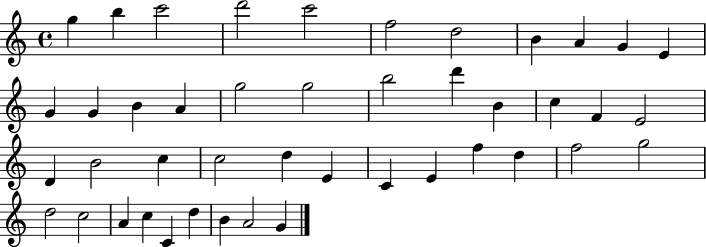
G5/q B5/q C6/h D6/h C6/h F5/h D5/h B4/q A4/q G4/q E4/q G4/q G4/q B4/q A4/q G5/h G5/h B5/h D6/q B4/q C5/q F4/q E4/h D4/q B4/h C5/q C5/h D5/q E4/q C4/q E4/q F5/q D5/q F5/h G5/h D5/h C5/h A4/q C5/q C4/q D5/q B4/q A4/h G4/q